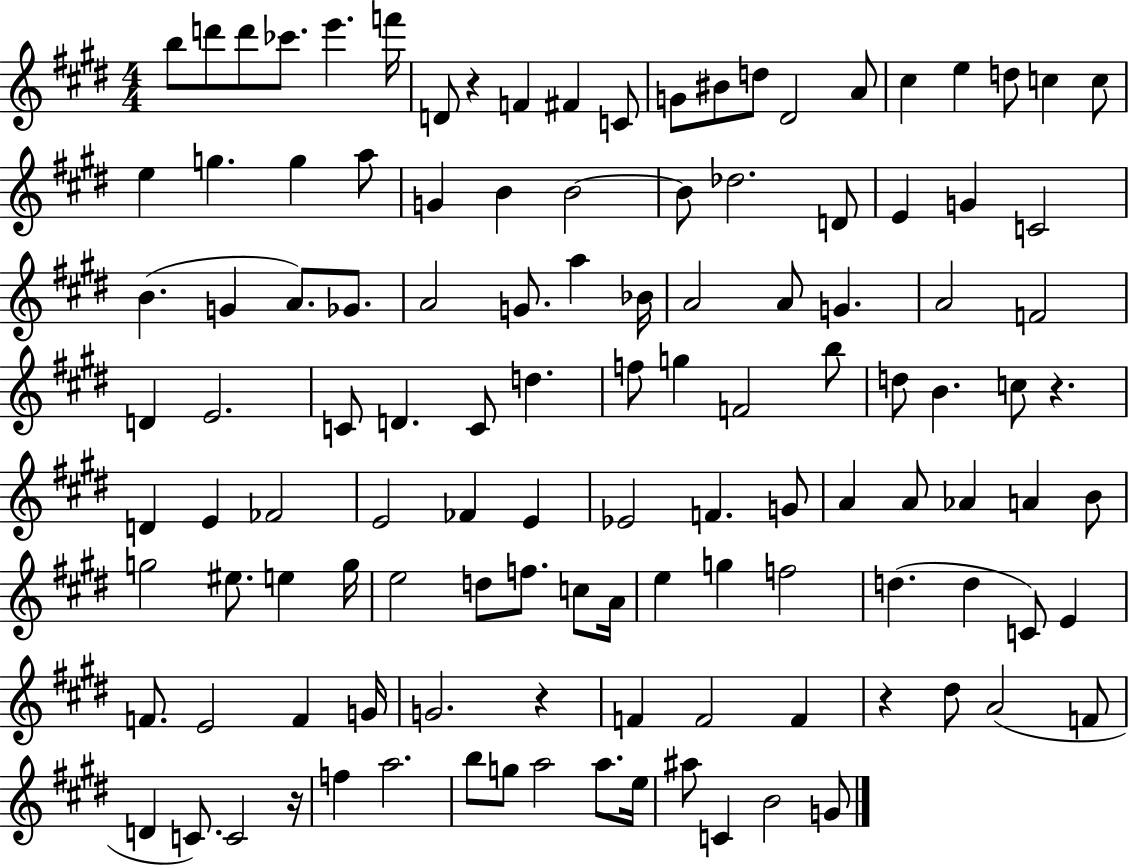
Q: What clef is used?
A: treble